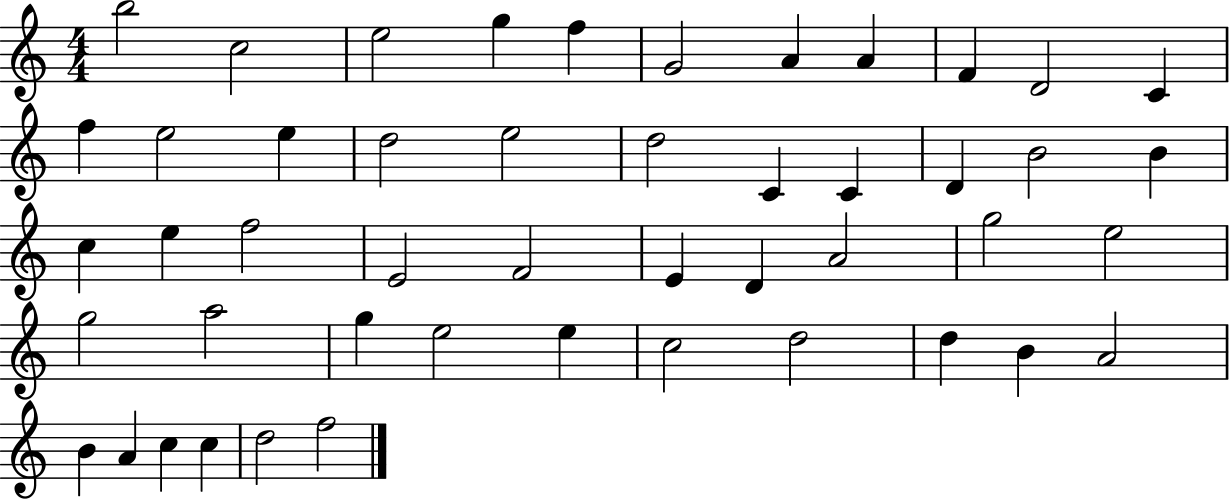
{
  \clef treble
  \numericTimeSignature
  \time 4/4
  \key c \major
  b''2 c''2 | e''2 g''4 f''4 | g'2 a'4 a'4 | f'4 d'2 c'4 | \break f''4 e''2 e''4 | d''2 e''2 | d''2 c'4 c'4 | d'4 b'2 b'4 | \break c''4 e''4 f''2 | e'2 f'2 | e'4 d'4 a'2 | g''2 e''2 | \break g''2 a''2 | g''4 e''2 e''4 | c''2 d''2 | d''4 b'4 a'2 | \break b'4 a'4 c''4 c''4 | d''2 f''2 | \bar "|."
}